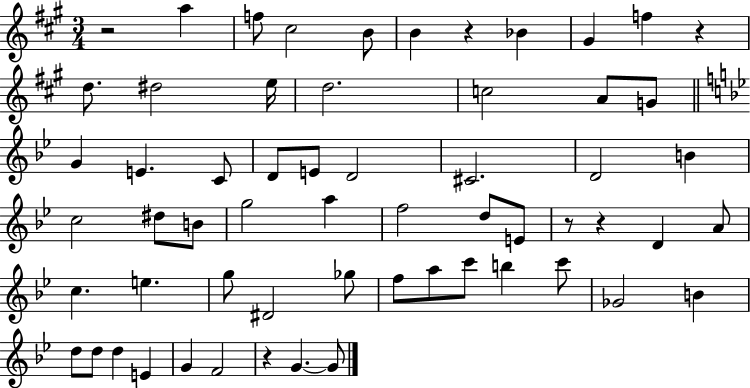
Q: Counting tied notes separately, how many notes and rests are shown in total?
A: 60